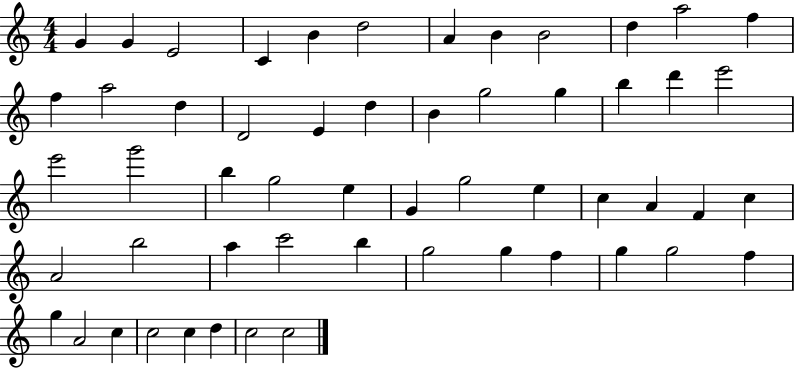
{
  \clef treble
  \numericTimeSignature
  \time 4/4
  \key c \major
  g'4 g'4 e'2 | c'4 b'4 d''2 | a'4 b'4 b'2 | d''4 a''2 f''4 | \break f''4 a''2 d''4 | d'2 e'4 d''4 | b'4 g''2 g''4 | b''4 d'''4 e'''2 | \break e'''2 g'''2 | b''4 g''2 e''4 | g'4 g''2 e''4 | c''4 a'4 f'4 c''4 | \break a'2 b''2 | a''4 c'''2 b''4 | g''2 g''4 f''4 | g''4 g''2 f''4 | \break g''4 a'2 c''4 | c''2 c''4 d''4 | c''2 c''2 | \bar "|."
}